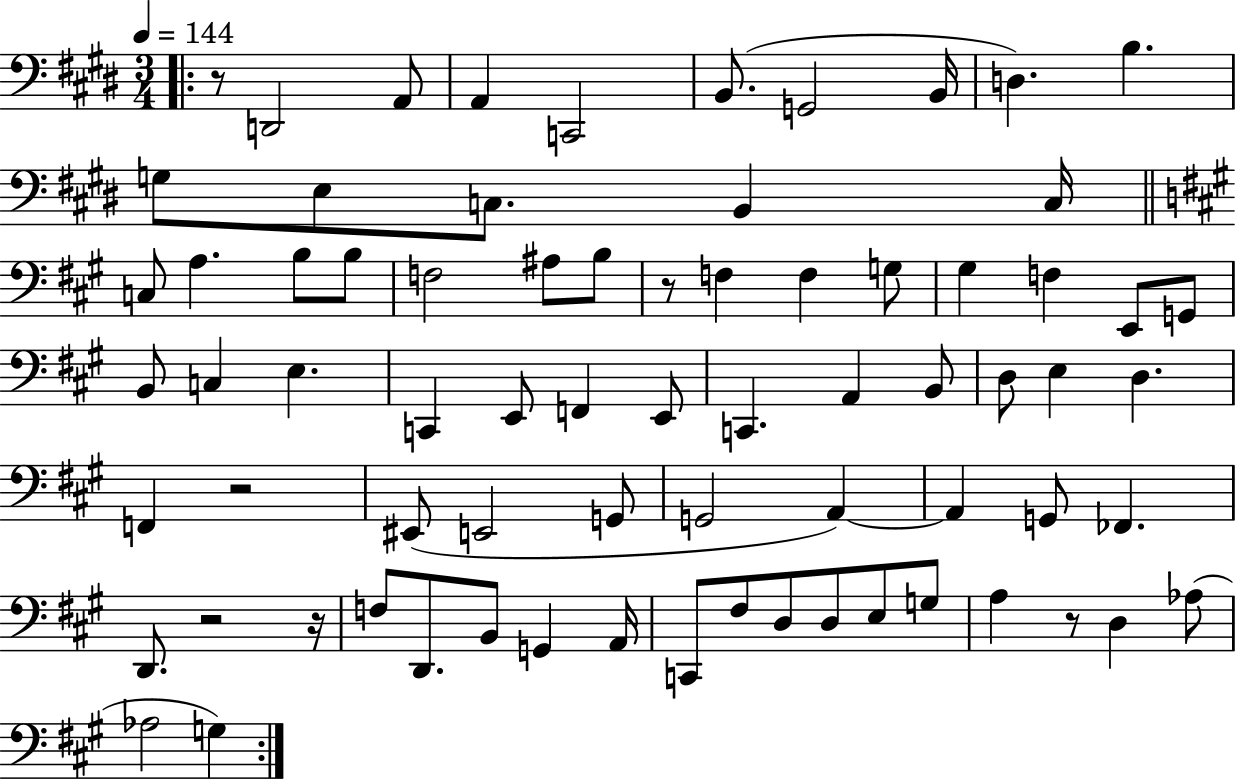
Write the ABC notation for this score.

X:1
T:
M:3/4
L:1/8
Q:1/4=144
K:E clef=bass
|: z =D,,4 A,, | A,,2 =C,,4 | (B,,3/2 =G,,4 B,,/2 | =D,3) B,3 |
=G, E, =C,3/2 B,,2 =C,/2 ||
K:A clef=bass
=C, A,3 B, B, | =F,4 ^A, B, | z =F,2 =F,2 =G, | G,2 =F,2 E,, =G,, |
B,, =C,2 E,3 | =C,,2 E,, =F,,2 E,, | =C,,3 A,,2 B,, | D, E,2 D,3 |
=F,,2 z4 | (^E,, =E,,4 =G,, | =G,,4 A,,2-) | A,,2 =G,, _F,,3 |
D,,3/2 z4 z/2 | =F, D,,3/2 B,, =G,,2 A,,/2 | =C,, F, D, D, E, =G, | A,2 z D,2 (_A, |
_A,4 =G,2) :|